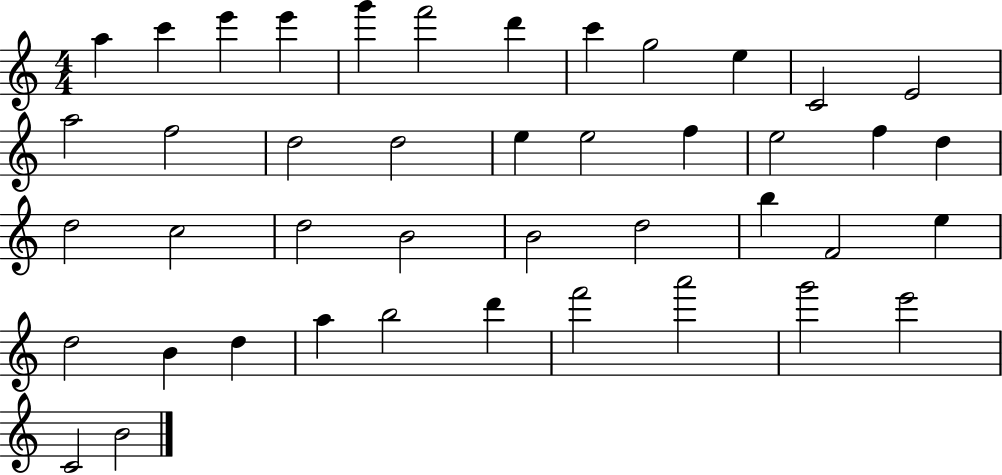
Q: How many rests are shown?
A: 0